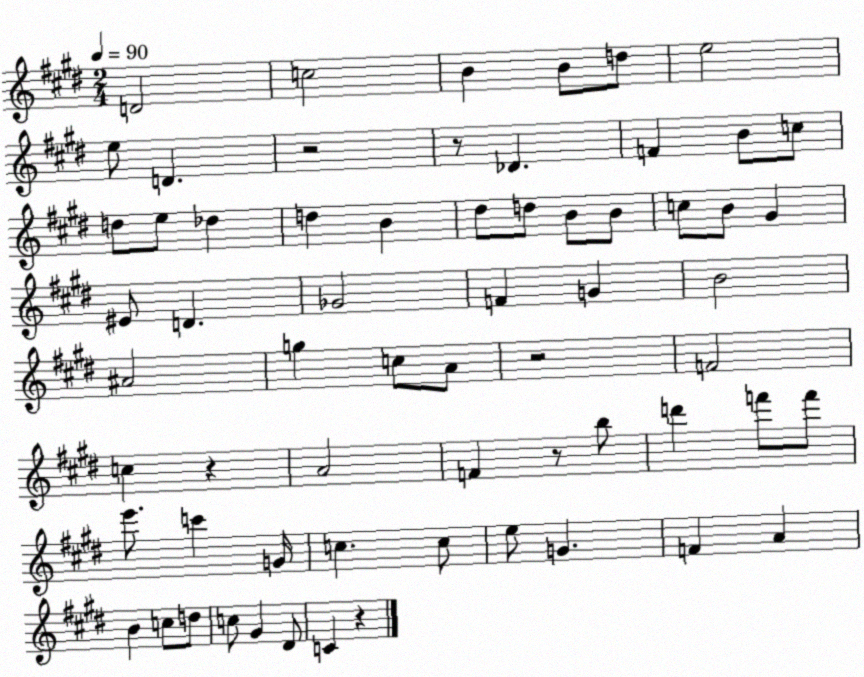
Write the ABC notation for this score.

X:1
T:
M:2/4
L:1/8
Q:1/4=90
K:E
=D4 | =c4 | B2 B =d | e4 |
e =D3 | z4 | z _D3 | =F2 B =c |
=d e _d2 | =d2 B2 | d =d B B | =c B G2 |
^E =D3 | _G4 | =F2 =G2 | B4 |
^A4 | =g2 =c A | z4 | =F4 |
=c2 z2 | A4 | =F2 z b | =d'2 =f' =f' |
e'3/2 =c'2 =G/2 | =c3 =c | e =G3 | =F2 A2 |
B2 =c =d | =c G2 D | =C2 z2 |]